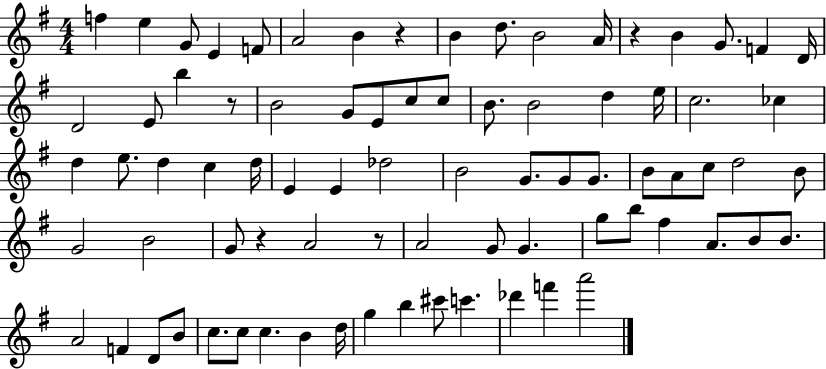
F5/q E5/q G4/e E4/q F4/e A4/h B4/q R/q B4/q D5/e. B4/h A4/s R/q B4/q G4/e. F4/q D4/s D4/h E4/e B5/q R/e B4/h G4/e E4/e C5/e C5/e B4/e. B4/h D5/q E5/s C5/h. Cb5/q D5/q E5/e. D5/q C5/q D5/s E4/q E4/q Db5/h B4/h G4/e. G4/e G4/e. B4/e A4/e C5/e D5/h B4/e G4/h B4/h G4/e R/q A4/h R/e A4/h G4/e G4/q. G5/e B5/e F#5/q A4/e. B4/e B4/e. A4/h F4/q D4/e B4/e C5/e. C5/e C5/q. B4/q D5/s G5/q B5/q C#6/e C6/q. Db6/q F6/q A6/h